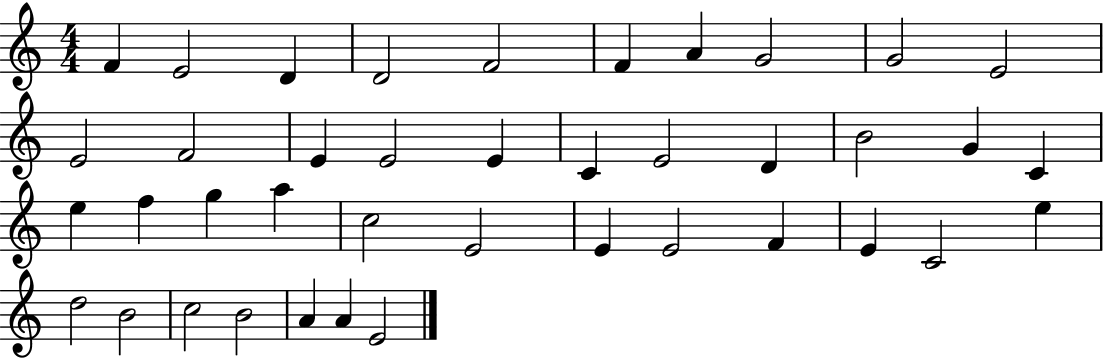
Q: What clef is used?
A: treble